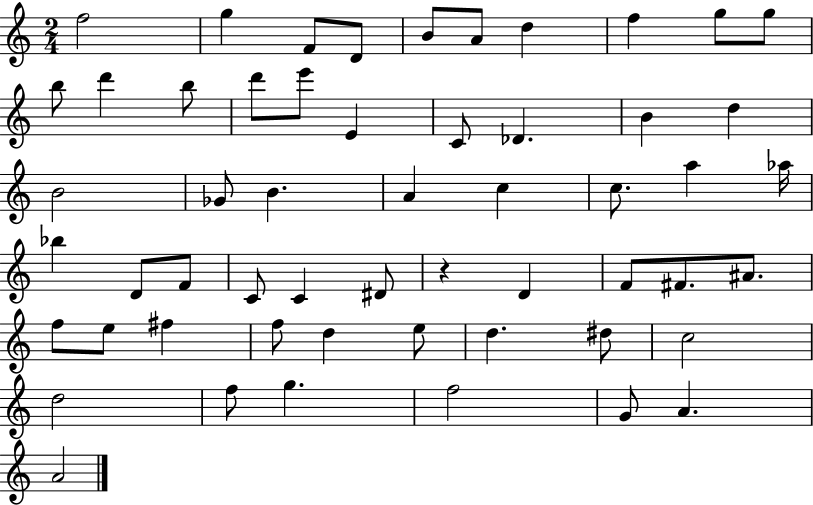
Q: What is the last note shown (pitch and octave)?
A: A4